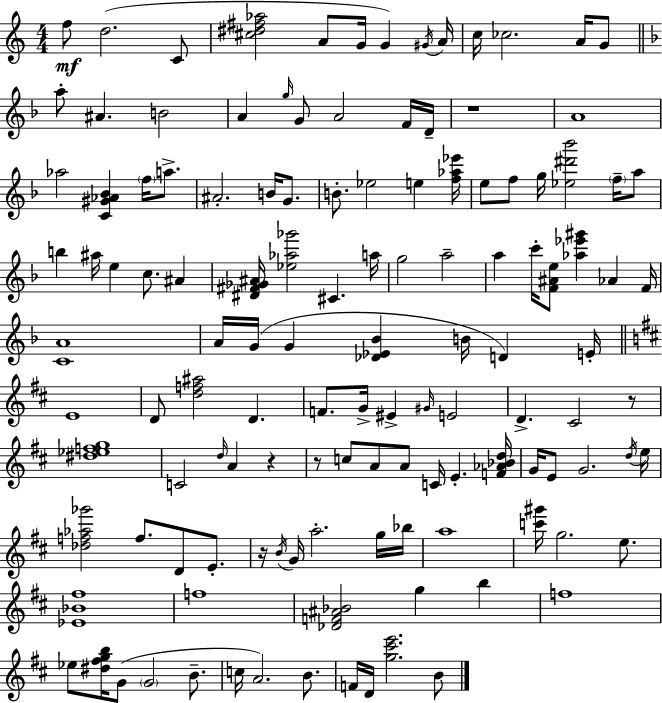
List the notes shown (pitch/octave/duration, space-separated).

F5/e D5/h. C4/e [C#5,D#5,F#5,Ab5]/h A4/e G4/s G4/q {G#4/s} A4/s C5/s Cb5/h. A4/s G4/e A5/e A#4/q. B4/h A4/q {G5/s} G4/e A4/h F4/s D4/s R/w A4/w Ab5/h [C4,G#4,Ab4,Bb4]/q F5/s A5/e. A#4/h. B4/s G4/e. B4/e. Eb5/h E5/q [F5,Ab5,Eb6]/s E5/e F5/e G5/s [Eb5,D#6,Bb6]/h F5/s A5/e B5/q A#5/s E5/q C5/e. A#4/q [D#4,F#4,Gb4,A#4]/s [Eb5,Ab5,Gb6]/h C#4/q. A5/s G5/h A5/h A5/q C6/s [F4,A#4,E5]/e [Ab5,Eb6,G#6]/q Ab4/q F4/s [C4,A4]/w A4/s G4/s G4/q [Db4,Eb4,Bb4]/q B4/s D4/q E4/s E4/w D4/e [D5,F5,A#5]/h D4/q. F4/e. G4/s E#4/q {G#4/s} E4/h D4/q. C#4/h R/e [D#5,Eb5,F5,G5]/w C4/h {D5/s} A4/q R/q R/e C5/e A4/e A4/e C4/s E4/q. [F4,Ab4,Bb4,D5]/s G4/s E4/e G4/h. {D5/s} E5/s [Db5,F5,Ab5,Gb6]/h F5/e. D4/e E4/e. R/s {B4/s} G4/s A5/h. G5/s Bb5/s A5/w [C6,G#6]/s G5/h. E5/e. [Eb4,Bb4,F#5]/w F5/w [Db4,F4,A#4,Bb4]/h G5/q B5/q F5/w Eb5/e [D#5,F#5,G5,B5]/s G4/e G4/h B4/e. C5/s A4/h. B4/e. F4/s D4/s [G5,C#6,E6]/h. B4/e